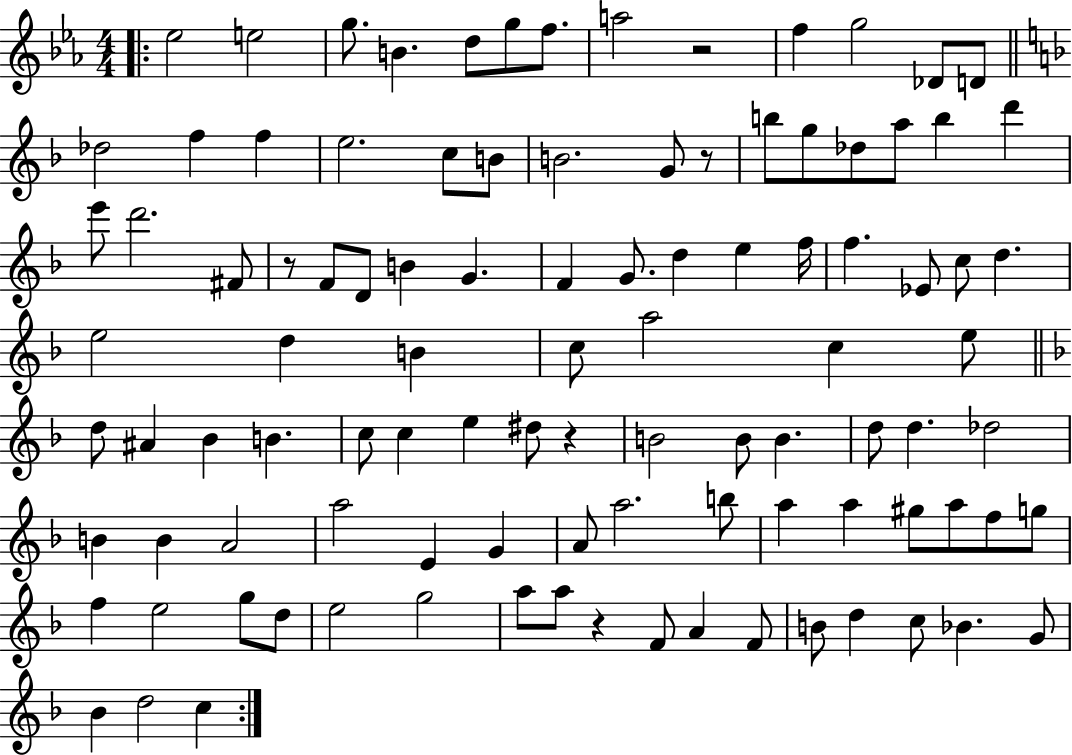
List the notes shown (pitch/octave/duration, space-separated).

Eb5/h E5/h G5/e. B4/q. D5/e G5/e F5/e. A5/h R/h F5/q G5/h Db4/e D4/e Db5/h F5/q F5/q E5/h. C5/e B4/e B4/h. G4/e R/e B5/e G5/e Db5/e A5/e B5/q D6/q E6/e D6/h. F#4/e R/e F4/e D4/e B4/q G4/q. F4/q G4/e. D5/q E5/q F5/s F5/q. Eb4/e C5/e D5/q. E5/h D5/q B4/q C5/e A5/h C5/q E5/e D5/e A#4/q Bb4/q B4/q. C5/e C5/q E5/q D#5/e R/q B4/h B4/e B4/q. D5/e D5/q. Db5/h B4/q B4/q A4/h A5/h E4/q G4/q A4/e A5/h. B5/e A5/q A5/q G#5/e A5/e F5/e G5/e F5/q E5/h G5/e D5/e E5/h G5/h A5/e A5/e R/q F4/e A4/q F4/e B4/e D5/q C5/e Bb4/q. G4/e Bb4/q D5/h C5/q